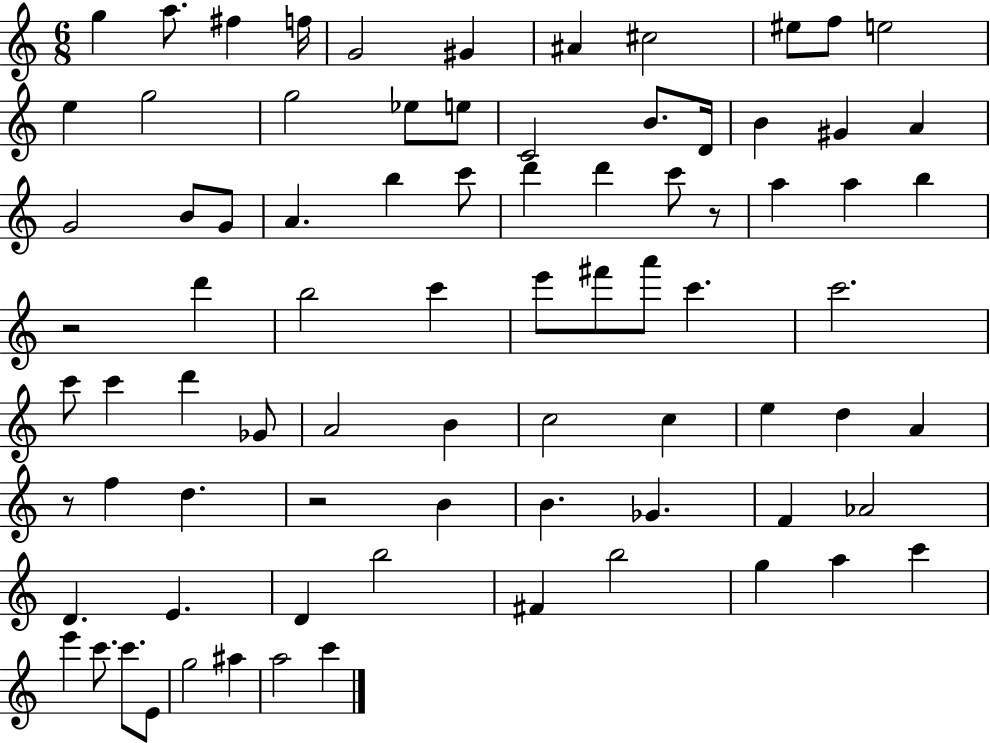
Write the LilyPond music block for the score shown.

{
  \clef treble
  \numericTimeSignature
  \time 6/8
  \key c \major
  g''4 a''8. fis''4 f''16 | g'2 gis'4 | ais'4 cis''2 | eis''8 f''8 e''2 | \break e''4 g''2 | g''2 ees''8 e''8 | c'2 b'8. d'16 | b'4 gis'4 a'4 | \break g'2 b'8 g'8 | a'4. b''4 c'''8 | d'''4 d'''4 c'''8 r8 | a''4 a''4 b''4 | \break r2 d'''4 | b''2 c'''4 | e'''8 fis'''8 a'''8 c'''4. | c'''2. | \break c'''8 c'''4 d'''4 ges'8 | a'2 b'4 | c''2 c''4 | e''4 d''4 a'4 | \break r8 f''4 d''4. | r2 b'4 | b'4. ges'4. | f'4 aes'2 | \break d'4. e'4. | d'4 b''2 | fis'4 b''2 | g''4 a''4 c'''4 | \break e'''4 c'''8. c'''8. e'8 | g''2 ais''4 | a''2 c'''4 | \bar "|."
}